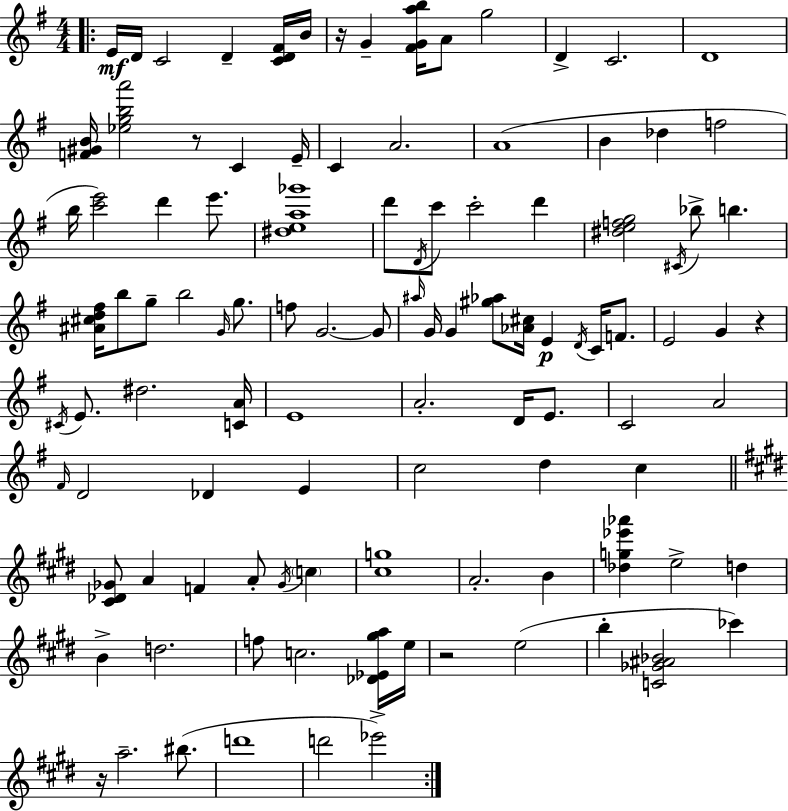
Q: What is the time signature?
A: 4/4